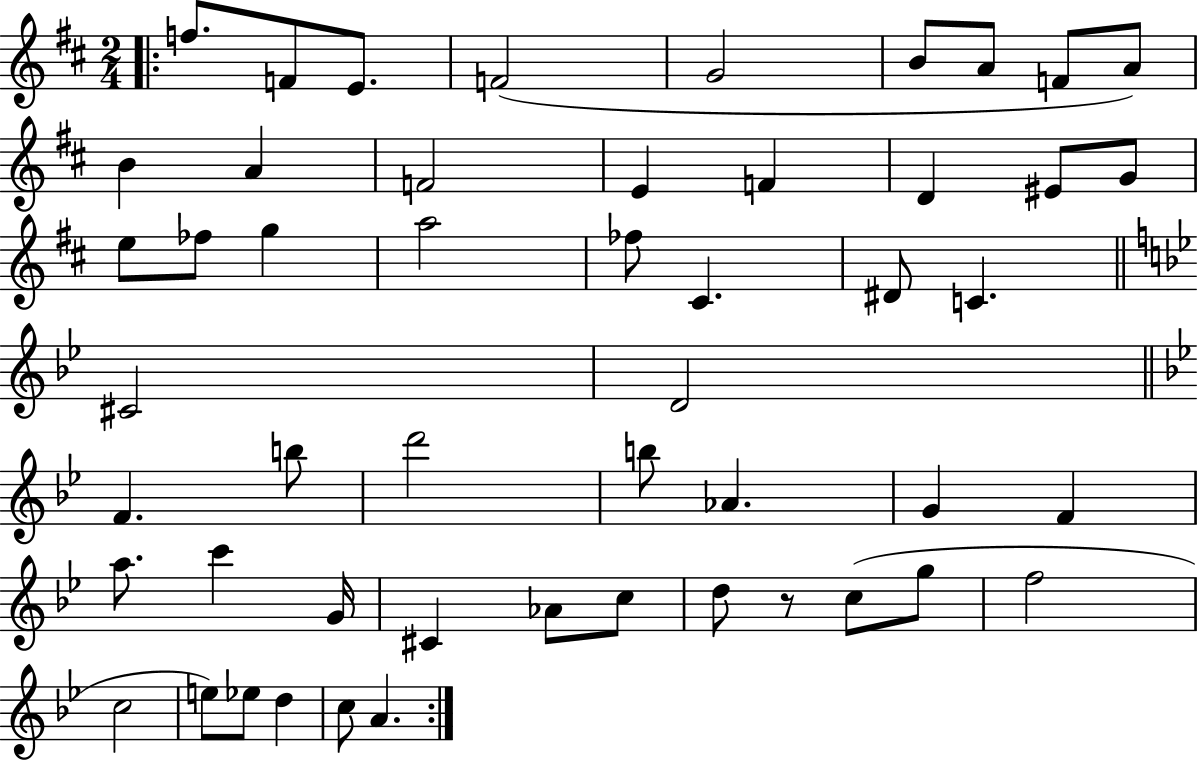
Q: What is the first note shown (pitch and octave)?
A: F5